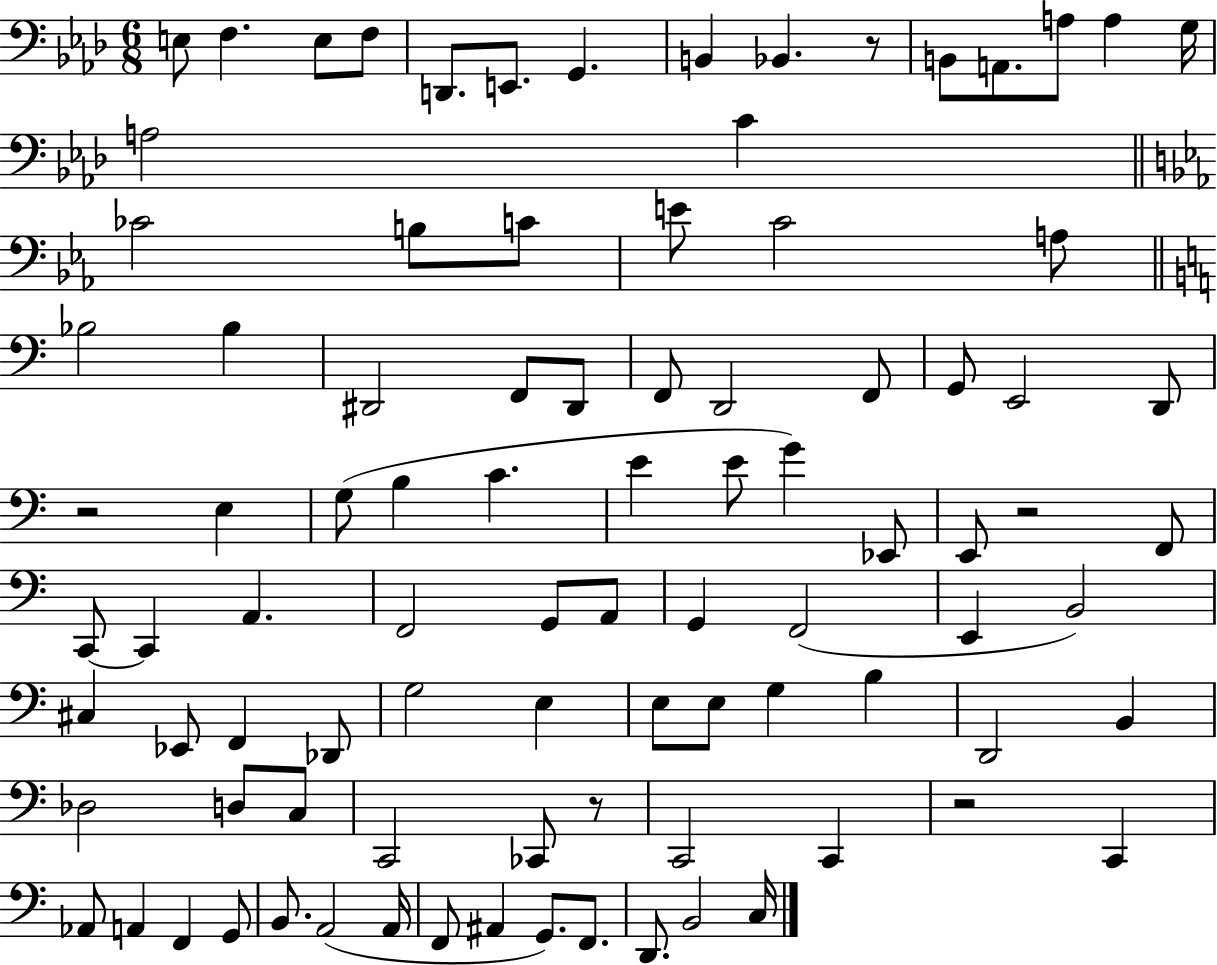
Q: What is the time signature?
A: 6/8